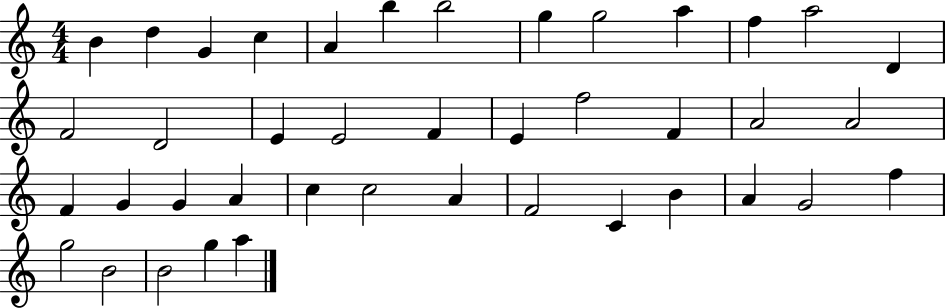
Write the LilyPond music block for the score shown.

{
  \clef treble
  \numericTimeSignature
  \time 4/4
  \key c \major
  b'4 d''4 g'4 c''4 | a'4 b''4 b''2 | g''4 g''2 a''4 | f''4 a''2 d'4 | \break f'2 d'2 | e'4 e'2 f'4 | e'4 f''2 f'4 | a'2 a'2 | \break f'4 g'4 g'4 a'4 | c''4 c''2 a'4 | f'2 c'4 b'4 | a'4 g'2 f''4 | \break g''2 b'2 | b'2 g''4 a''4 | \bar "|."
}